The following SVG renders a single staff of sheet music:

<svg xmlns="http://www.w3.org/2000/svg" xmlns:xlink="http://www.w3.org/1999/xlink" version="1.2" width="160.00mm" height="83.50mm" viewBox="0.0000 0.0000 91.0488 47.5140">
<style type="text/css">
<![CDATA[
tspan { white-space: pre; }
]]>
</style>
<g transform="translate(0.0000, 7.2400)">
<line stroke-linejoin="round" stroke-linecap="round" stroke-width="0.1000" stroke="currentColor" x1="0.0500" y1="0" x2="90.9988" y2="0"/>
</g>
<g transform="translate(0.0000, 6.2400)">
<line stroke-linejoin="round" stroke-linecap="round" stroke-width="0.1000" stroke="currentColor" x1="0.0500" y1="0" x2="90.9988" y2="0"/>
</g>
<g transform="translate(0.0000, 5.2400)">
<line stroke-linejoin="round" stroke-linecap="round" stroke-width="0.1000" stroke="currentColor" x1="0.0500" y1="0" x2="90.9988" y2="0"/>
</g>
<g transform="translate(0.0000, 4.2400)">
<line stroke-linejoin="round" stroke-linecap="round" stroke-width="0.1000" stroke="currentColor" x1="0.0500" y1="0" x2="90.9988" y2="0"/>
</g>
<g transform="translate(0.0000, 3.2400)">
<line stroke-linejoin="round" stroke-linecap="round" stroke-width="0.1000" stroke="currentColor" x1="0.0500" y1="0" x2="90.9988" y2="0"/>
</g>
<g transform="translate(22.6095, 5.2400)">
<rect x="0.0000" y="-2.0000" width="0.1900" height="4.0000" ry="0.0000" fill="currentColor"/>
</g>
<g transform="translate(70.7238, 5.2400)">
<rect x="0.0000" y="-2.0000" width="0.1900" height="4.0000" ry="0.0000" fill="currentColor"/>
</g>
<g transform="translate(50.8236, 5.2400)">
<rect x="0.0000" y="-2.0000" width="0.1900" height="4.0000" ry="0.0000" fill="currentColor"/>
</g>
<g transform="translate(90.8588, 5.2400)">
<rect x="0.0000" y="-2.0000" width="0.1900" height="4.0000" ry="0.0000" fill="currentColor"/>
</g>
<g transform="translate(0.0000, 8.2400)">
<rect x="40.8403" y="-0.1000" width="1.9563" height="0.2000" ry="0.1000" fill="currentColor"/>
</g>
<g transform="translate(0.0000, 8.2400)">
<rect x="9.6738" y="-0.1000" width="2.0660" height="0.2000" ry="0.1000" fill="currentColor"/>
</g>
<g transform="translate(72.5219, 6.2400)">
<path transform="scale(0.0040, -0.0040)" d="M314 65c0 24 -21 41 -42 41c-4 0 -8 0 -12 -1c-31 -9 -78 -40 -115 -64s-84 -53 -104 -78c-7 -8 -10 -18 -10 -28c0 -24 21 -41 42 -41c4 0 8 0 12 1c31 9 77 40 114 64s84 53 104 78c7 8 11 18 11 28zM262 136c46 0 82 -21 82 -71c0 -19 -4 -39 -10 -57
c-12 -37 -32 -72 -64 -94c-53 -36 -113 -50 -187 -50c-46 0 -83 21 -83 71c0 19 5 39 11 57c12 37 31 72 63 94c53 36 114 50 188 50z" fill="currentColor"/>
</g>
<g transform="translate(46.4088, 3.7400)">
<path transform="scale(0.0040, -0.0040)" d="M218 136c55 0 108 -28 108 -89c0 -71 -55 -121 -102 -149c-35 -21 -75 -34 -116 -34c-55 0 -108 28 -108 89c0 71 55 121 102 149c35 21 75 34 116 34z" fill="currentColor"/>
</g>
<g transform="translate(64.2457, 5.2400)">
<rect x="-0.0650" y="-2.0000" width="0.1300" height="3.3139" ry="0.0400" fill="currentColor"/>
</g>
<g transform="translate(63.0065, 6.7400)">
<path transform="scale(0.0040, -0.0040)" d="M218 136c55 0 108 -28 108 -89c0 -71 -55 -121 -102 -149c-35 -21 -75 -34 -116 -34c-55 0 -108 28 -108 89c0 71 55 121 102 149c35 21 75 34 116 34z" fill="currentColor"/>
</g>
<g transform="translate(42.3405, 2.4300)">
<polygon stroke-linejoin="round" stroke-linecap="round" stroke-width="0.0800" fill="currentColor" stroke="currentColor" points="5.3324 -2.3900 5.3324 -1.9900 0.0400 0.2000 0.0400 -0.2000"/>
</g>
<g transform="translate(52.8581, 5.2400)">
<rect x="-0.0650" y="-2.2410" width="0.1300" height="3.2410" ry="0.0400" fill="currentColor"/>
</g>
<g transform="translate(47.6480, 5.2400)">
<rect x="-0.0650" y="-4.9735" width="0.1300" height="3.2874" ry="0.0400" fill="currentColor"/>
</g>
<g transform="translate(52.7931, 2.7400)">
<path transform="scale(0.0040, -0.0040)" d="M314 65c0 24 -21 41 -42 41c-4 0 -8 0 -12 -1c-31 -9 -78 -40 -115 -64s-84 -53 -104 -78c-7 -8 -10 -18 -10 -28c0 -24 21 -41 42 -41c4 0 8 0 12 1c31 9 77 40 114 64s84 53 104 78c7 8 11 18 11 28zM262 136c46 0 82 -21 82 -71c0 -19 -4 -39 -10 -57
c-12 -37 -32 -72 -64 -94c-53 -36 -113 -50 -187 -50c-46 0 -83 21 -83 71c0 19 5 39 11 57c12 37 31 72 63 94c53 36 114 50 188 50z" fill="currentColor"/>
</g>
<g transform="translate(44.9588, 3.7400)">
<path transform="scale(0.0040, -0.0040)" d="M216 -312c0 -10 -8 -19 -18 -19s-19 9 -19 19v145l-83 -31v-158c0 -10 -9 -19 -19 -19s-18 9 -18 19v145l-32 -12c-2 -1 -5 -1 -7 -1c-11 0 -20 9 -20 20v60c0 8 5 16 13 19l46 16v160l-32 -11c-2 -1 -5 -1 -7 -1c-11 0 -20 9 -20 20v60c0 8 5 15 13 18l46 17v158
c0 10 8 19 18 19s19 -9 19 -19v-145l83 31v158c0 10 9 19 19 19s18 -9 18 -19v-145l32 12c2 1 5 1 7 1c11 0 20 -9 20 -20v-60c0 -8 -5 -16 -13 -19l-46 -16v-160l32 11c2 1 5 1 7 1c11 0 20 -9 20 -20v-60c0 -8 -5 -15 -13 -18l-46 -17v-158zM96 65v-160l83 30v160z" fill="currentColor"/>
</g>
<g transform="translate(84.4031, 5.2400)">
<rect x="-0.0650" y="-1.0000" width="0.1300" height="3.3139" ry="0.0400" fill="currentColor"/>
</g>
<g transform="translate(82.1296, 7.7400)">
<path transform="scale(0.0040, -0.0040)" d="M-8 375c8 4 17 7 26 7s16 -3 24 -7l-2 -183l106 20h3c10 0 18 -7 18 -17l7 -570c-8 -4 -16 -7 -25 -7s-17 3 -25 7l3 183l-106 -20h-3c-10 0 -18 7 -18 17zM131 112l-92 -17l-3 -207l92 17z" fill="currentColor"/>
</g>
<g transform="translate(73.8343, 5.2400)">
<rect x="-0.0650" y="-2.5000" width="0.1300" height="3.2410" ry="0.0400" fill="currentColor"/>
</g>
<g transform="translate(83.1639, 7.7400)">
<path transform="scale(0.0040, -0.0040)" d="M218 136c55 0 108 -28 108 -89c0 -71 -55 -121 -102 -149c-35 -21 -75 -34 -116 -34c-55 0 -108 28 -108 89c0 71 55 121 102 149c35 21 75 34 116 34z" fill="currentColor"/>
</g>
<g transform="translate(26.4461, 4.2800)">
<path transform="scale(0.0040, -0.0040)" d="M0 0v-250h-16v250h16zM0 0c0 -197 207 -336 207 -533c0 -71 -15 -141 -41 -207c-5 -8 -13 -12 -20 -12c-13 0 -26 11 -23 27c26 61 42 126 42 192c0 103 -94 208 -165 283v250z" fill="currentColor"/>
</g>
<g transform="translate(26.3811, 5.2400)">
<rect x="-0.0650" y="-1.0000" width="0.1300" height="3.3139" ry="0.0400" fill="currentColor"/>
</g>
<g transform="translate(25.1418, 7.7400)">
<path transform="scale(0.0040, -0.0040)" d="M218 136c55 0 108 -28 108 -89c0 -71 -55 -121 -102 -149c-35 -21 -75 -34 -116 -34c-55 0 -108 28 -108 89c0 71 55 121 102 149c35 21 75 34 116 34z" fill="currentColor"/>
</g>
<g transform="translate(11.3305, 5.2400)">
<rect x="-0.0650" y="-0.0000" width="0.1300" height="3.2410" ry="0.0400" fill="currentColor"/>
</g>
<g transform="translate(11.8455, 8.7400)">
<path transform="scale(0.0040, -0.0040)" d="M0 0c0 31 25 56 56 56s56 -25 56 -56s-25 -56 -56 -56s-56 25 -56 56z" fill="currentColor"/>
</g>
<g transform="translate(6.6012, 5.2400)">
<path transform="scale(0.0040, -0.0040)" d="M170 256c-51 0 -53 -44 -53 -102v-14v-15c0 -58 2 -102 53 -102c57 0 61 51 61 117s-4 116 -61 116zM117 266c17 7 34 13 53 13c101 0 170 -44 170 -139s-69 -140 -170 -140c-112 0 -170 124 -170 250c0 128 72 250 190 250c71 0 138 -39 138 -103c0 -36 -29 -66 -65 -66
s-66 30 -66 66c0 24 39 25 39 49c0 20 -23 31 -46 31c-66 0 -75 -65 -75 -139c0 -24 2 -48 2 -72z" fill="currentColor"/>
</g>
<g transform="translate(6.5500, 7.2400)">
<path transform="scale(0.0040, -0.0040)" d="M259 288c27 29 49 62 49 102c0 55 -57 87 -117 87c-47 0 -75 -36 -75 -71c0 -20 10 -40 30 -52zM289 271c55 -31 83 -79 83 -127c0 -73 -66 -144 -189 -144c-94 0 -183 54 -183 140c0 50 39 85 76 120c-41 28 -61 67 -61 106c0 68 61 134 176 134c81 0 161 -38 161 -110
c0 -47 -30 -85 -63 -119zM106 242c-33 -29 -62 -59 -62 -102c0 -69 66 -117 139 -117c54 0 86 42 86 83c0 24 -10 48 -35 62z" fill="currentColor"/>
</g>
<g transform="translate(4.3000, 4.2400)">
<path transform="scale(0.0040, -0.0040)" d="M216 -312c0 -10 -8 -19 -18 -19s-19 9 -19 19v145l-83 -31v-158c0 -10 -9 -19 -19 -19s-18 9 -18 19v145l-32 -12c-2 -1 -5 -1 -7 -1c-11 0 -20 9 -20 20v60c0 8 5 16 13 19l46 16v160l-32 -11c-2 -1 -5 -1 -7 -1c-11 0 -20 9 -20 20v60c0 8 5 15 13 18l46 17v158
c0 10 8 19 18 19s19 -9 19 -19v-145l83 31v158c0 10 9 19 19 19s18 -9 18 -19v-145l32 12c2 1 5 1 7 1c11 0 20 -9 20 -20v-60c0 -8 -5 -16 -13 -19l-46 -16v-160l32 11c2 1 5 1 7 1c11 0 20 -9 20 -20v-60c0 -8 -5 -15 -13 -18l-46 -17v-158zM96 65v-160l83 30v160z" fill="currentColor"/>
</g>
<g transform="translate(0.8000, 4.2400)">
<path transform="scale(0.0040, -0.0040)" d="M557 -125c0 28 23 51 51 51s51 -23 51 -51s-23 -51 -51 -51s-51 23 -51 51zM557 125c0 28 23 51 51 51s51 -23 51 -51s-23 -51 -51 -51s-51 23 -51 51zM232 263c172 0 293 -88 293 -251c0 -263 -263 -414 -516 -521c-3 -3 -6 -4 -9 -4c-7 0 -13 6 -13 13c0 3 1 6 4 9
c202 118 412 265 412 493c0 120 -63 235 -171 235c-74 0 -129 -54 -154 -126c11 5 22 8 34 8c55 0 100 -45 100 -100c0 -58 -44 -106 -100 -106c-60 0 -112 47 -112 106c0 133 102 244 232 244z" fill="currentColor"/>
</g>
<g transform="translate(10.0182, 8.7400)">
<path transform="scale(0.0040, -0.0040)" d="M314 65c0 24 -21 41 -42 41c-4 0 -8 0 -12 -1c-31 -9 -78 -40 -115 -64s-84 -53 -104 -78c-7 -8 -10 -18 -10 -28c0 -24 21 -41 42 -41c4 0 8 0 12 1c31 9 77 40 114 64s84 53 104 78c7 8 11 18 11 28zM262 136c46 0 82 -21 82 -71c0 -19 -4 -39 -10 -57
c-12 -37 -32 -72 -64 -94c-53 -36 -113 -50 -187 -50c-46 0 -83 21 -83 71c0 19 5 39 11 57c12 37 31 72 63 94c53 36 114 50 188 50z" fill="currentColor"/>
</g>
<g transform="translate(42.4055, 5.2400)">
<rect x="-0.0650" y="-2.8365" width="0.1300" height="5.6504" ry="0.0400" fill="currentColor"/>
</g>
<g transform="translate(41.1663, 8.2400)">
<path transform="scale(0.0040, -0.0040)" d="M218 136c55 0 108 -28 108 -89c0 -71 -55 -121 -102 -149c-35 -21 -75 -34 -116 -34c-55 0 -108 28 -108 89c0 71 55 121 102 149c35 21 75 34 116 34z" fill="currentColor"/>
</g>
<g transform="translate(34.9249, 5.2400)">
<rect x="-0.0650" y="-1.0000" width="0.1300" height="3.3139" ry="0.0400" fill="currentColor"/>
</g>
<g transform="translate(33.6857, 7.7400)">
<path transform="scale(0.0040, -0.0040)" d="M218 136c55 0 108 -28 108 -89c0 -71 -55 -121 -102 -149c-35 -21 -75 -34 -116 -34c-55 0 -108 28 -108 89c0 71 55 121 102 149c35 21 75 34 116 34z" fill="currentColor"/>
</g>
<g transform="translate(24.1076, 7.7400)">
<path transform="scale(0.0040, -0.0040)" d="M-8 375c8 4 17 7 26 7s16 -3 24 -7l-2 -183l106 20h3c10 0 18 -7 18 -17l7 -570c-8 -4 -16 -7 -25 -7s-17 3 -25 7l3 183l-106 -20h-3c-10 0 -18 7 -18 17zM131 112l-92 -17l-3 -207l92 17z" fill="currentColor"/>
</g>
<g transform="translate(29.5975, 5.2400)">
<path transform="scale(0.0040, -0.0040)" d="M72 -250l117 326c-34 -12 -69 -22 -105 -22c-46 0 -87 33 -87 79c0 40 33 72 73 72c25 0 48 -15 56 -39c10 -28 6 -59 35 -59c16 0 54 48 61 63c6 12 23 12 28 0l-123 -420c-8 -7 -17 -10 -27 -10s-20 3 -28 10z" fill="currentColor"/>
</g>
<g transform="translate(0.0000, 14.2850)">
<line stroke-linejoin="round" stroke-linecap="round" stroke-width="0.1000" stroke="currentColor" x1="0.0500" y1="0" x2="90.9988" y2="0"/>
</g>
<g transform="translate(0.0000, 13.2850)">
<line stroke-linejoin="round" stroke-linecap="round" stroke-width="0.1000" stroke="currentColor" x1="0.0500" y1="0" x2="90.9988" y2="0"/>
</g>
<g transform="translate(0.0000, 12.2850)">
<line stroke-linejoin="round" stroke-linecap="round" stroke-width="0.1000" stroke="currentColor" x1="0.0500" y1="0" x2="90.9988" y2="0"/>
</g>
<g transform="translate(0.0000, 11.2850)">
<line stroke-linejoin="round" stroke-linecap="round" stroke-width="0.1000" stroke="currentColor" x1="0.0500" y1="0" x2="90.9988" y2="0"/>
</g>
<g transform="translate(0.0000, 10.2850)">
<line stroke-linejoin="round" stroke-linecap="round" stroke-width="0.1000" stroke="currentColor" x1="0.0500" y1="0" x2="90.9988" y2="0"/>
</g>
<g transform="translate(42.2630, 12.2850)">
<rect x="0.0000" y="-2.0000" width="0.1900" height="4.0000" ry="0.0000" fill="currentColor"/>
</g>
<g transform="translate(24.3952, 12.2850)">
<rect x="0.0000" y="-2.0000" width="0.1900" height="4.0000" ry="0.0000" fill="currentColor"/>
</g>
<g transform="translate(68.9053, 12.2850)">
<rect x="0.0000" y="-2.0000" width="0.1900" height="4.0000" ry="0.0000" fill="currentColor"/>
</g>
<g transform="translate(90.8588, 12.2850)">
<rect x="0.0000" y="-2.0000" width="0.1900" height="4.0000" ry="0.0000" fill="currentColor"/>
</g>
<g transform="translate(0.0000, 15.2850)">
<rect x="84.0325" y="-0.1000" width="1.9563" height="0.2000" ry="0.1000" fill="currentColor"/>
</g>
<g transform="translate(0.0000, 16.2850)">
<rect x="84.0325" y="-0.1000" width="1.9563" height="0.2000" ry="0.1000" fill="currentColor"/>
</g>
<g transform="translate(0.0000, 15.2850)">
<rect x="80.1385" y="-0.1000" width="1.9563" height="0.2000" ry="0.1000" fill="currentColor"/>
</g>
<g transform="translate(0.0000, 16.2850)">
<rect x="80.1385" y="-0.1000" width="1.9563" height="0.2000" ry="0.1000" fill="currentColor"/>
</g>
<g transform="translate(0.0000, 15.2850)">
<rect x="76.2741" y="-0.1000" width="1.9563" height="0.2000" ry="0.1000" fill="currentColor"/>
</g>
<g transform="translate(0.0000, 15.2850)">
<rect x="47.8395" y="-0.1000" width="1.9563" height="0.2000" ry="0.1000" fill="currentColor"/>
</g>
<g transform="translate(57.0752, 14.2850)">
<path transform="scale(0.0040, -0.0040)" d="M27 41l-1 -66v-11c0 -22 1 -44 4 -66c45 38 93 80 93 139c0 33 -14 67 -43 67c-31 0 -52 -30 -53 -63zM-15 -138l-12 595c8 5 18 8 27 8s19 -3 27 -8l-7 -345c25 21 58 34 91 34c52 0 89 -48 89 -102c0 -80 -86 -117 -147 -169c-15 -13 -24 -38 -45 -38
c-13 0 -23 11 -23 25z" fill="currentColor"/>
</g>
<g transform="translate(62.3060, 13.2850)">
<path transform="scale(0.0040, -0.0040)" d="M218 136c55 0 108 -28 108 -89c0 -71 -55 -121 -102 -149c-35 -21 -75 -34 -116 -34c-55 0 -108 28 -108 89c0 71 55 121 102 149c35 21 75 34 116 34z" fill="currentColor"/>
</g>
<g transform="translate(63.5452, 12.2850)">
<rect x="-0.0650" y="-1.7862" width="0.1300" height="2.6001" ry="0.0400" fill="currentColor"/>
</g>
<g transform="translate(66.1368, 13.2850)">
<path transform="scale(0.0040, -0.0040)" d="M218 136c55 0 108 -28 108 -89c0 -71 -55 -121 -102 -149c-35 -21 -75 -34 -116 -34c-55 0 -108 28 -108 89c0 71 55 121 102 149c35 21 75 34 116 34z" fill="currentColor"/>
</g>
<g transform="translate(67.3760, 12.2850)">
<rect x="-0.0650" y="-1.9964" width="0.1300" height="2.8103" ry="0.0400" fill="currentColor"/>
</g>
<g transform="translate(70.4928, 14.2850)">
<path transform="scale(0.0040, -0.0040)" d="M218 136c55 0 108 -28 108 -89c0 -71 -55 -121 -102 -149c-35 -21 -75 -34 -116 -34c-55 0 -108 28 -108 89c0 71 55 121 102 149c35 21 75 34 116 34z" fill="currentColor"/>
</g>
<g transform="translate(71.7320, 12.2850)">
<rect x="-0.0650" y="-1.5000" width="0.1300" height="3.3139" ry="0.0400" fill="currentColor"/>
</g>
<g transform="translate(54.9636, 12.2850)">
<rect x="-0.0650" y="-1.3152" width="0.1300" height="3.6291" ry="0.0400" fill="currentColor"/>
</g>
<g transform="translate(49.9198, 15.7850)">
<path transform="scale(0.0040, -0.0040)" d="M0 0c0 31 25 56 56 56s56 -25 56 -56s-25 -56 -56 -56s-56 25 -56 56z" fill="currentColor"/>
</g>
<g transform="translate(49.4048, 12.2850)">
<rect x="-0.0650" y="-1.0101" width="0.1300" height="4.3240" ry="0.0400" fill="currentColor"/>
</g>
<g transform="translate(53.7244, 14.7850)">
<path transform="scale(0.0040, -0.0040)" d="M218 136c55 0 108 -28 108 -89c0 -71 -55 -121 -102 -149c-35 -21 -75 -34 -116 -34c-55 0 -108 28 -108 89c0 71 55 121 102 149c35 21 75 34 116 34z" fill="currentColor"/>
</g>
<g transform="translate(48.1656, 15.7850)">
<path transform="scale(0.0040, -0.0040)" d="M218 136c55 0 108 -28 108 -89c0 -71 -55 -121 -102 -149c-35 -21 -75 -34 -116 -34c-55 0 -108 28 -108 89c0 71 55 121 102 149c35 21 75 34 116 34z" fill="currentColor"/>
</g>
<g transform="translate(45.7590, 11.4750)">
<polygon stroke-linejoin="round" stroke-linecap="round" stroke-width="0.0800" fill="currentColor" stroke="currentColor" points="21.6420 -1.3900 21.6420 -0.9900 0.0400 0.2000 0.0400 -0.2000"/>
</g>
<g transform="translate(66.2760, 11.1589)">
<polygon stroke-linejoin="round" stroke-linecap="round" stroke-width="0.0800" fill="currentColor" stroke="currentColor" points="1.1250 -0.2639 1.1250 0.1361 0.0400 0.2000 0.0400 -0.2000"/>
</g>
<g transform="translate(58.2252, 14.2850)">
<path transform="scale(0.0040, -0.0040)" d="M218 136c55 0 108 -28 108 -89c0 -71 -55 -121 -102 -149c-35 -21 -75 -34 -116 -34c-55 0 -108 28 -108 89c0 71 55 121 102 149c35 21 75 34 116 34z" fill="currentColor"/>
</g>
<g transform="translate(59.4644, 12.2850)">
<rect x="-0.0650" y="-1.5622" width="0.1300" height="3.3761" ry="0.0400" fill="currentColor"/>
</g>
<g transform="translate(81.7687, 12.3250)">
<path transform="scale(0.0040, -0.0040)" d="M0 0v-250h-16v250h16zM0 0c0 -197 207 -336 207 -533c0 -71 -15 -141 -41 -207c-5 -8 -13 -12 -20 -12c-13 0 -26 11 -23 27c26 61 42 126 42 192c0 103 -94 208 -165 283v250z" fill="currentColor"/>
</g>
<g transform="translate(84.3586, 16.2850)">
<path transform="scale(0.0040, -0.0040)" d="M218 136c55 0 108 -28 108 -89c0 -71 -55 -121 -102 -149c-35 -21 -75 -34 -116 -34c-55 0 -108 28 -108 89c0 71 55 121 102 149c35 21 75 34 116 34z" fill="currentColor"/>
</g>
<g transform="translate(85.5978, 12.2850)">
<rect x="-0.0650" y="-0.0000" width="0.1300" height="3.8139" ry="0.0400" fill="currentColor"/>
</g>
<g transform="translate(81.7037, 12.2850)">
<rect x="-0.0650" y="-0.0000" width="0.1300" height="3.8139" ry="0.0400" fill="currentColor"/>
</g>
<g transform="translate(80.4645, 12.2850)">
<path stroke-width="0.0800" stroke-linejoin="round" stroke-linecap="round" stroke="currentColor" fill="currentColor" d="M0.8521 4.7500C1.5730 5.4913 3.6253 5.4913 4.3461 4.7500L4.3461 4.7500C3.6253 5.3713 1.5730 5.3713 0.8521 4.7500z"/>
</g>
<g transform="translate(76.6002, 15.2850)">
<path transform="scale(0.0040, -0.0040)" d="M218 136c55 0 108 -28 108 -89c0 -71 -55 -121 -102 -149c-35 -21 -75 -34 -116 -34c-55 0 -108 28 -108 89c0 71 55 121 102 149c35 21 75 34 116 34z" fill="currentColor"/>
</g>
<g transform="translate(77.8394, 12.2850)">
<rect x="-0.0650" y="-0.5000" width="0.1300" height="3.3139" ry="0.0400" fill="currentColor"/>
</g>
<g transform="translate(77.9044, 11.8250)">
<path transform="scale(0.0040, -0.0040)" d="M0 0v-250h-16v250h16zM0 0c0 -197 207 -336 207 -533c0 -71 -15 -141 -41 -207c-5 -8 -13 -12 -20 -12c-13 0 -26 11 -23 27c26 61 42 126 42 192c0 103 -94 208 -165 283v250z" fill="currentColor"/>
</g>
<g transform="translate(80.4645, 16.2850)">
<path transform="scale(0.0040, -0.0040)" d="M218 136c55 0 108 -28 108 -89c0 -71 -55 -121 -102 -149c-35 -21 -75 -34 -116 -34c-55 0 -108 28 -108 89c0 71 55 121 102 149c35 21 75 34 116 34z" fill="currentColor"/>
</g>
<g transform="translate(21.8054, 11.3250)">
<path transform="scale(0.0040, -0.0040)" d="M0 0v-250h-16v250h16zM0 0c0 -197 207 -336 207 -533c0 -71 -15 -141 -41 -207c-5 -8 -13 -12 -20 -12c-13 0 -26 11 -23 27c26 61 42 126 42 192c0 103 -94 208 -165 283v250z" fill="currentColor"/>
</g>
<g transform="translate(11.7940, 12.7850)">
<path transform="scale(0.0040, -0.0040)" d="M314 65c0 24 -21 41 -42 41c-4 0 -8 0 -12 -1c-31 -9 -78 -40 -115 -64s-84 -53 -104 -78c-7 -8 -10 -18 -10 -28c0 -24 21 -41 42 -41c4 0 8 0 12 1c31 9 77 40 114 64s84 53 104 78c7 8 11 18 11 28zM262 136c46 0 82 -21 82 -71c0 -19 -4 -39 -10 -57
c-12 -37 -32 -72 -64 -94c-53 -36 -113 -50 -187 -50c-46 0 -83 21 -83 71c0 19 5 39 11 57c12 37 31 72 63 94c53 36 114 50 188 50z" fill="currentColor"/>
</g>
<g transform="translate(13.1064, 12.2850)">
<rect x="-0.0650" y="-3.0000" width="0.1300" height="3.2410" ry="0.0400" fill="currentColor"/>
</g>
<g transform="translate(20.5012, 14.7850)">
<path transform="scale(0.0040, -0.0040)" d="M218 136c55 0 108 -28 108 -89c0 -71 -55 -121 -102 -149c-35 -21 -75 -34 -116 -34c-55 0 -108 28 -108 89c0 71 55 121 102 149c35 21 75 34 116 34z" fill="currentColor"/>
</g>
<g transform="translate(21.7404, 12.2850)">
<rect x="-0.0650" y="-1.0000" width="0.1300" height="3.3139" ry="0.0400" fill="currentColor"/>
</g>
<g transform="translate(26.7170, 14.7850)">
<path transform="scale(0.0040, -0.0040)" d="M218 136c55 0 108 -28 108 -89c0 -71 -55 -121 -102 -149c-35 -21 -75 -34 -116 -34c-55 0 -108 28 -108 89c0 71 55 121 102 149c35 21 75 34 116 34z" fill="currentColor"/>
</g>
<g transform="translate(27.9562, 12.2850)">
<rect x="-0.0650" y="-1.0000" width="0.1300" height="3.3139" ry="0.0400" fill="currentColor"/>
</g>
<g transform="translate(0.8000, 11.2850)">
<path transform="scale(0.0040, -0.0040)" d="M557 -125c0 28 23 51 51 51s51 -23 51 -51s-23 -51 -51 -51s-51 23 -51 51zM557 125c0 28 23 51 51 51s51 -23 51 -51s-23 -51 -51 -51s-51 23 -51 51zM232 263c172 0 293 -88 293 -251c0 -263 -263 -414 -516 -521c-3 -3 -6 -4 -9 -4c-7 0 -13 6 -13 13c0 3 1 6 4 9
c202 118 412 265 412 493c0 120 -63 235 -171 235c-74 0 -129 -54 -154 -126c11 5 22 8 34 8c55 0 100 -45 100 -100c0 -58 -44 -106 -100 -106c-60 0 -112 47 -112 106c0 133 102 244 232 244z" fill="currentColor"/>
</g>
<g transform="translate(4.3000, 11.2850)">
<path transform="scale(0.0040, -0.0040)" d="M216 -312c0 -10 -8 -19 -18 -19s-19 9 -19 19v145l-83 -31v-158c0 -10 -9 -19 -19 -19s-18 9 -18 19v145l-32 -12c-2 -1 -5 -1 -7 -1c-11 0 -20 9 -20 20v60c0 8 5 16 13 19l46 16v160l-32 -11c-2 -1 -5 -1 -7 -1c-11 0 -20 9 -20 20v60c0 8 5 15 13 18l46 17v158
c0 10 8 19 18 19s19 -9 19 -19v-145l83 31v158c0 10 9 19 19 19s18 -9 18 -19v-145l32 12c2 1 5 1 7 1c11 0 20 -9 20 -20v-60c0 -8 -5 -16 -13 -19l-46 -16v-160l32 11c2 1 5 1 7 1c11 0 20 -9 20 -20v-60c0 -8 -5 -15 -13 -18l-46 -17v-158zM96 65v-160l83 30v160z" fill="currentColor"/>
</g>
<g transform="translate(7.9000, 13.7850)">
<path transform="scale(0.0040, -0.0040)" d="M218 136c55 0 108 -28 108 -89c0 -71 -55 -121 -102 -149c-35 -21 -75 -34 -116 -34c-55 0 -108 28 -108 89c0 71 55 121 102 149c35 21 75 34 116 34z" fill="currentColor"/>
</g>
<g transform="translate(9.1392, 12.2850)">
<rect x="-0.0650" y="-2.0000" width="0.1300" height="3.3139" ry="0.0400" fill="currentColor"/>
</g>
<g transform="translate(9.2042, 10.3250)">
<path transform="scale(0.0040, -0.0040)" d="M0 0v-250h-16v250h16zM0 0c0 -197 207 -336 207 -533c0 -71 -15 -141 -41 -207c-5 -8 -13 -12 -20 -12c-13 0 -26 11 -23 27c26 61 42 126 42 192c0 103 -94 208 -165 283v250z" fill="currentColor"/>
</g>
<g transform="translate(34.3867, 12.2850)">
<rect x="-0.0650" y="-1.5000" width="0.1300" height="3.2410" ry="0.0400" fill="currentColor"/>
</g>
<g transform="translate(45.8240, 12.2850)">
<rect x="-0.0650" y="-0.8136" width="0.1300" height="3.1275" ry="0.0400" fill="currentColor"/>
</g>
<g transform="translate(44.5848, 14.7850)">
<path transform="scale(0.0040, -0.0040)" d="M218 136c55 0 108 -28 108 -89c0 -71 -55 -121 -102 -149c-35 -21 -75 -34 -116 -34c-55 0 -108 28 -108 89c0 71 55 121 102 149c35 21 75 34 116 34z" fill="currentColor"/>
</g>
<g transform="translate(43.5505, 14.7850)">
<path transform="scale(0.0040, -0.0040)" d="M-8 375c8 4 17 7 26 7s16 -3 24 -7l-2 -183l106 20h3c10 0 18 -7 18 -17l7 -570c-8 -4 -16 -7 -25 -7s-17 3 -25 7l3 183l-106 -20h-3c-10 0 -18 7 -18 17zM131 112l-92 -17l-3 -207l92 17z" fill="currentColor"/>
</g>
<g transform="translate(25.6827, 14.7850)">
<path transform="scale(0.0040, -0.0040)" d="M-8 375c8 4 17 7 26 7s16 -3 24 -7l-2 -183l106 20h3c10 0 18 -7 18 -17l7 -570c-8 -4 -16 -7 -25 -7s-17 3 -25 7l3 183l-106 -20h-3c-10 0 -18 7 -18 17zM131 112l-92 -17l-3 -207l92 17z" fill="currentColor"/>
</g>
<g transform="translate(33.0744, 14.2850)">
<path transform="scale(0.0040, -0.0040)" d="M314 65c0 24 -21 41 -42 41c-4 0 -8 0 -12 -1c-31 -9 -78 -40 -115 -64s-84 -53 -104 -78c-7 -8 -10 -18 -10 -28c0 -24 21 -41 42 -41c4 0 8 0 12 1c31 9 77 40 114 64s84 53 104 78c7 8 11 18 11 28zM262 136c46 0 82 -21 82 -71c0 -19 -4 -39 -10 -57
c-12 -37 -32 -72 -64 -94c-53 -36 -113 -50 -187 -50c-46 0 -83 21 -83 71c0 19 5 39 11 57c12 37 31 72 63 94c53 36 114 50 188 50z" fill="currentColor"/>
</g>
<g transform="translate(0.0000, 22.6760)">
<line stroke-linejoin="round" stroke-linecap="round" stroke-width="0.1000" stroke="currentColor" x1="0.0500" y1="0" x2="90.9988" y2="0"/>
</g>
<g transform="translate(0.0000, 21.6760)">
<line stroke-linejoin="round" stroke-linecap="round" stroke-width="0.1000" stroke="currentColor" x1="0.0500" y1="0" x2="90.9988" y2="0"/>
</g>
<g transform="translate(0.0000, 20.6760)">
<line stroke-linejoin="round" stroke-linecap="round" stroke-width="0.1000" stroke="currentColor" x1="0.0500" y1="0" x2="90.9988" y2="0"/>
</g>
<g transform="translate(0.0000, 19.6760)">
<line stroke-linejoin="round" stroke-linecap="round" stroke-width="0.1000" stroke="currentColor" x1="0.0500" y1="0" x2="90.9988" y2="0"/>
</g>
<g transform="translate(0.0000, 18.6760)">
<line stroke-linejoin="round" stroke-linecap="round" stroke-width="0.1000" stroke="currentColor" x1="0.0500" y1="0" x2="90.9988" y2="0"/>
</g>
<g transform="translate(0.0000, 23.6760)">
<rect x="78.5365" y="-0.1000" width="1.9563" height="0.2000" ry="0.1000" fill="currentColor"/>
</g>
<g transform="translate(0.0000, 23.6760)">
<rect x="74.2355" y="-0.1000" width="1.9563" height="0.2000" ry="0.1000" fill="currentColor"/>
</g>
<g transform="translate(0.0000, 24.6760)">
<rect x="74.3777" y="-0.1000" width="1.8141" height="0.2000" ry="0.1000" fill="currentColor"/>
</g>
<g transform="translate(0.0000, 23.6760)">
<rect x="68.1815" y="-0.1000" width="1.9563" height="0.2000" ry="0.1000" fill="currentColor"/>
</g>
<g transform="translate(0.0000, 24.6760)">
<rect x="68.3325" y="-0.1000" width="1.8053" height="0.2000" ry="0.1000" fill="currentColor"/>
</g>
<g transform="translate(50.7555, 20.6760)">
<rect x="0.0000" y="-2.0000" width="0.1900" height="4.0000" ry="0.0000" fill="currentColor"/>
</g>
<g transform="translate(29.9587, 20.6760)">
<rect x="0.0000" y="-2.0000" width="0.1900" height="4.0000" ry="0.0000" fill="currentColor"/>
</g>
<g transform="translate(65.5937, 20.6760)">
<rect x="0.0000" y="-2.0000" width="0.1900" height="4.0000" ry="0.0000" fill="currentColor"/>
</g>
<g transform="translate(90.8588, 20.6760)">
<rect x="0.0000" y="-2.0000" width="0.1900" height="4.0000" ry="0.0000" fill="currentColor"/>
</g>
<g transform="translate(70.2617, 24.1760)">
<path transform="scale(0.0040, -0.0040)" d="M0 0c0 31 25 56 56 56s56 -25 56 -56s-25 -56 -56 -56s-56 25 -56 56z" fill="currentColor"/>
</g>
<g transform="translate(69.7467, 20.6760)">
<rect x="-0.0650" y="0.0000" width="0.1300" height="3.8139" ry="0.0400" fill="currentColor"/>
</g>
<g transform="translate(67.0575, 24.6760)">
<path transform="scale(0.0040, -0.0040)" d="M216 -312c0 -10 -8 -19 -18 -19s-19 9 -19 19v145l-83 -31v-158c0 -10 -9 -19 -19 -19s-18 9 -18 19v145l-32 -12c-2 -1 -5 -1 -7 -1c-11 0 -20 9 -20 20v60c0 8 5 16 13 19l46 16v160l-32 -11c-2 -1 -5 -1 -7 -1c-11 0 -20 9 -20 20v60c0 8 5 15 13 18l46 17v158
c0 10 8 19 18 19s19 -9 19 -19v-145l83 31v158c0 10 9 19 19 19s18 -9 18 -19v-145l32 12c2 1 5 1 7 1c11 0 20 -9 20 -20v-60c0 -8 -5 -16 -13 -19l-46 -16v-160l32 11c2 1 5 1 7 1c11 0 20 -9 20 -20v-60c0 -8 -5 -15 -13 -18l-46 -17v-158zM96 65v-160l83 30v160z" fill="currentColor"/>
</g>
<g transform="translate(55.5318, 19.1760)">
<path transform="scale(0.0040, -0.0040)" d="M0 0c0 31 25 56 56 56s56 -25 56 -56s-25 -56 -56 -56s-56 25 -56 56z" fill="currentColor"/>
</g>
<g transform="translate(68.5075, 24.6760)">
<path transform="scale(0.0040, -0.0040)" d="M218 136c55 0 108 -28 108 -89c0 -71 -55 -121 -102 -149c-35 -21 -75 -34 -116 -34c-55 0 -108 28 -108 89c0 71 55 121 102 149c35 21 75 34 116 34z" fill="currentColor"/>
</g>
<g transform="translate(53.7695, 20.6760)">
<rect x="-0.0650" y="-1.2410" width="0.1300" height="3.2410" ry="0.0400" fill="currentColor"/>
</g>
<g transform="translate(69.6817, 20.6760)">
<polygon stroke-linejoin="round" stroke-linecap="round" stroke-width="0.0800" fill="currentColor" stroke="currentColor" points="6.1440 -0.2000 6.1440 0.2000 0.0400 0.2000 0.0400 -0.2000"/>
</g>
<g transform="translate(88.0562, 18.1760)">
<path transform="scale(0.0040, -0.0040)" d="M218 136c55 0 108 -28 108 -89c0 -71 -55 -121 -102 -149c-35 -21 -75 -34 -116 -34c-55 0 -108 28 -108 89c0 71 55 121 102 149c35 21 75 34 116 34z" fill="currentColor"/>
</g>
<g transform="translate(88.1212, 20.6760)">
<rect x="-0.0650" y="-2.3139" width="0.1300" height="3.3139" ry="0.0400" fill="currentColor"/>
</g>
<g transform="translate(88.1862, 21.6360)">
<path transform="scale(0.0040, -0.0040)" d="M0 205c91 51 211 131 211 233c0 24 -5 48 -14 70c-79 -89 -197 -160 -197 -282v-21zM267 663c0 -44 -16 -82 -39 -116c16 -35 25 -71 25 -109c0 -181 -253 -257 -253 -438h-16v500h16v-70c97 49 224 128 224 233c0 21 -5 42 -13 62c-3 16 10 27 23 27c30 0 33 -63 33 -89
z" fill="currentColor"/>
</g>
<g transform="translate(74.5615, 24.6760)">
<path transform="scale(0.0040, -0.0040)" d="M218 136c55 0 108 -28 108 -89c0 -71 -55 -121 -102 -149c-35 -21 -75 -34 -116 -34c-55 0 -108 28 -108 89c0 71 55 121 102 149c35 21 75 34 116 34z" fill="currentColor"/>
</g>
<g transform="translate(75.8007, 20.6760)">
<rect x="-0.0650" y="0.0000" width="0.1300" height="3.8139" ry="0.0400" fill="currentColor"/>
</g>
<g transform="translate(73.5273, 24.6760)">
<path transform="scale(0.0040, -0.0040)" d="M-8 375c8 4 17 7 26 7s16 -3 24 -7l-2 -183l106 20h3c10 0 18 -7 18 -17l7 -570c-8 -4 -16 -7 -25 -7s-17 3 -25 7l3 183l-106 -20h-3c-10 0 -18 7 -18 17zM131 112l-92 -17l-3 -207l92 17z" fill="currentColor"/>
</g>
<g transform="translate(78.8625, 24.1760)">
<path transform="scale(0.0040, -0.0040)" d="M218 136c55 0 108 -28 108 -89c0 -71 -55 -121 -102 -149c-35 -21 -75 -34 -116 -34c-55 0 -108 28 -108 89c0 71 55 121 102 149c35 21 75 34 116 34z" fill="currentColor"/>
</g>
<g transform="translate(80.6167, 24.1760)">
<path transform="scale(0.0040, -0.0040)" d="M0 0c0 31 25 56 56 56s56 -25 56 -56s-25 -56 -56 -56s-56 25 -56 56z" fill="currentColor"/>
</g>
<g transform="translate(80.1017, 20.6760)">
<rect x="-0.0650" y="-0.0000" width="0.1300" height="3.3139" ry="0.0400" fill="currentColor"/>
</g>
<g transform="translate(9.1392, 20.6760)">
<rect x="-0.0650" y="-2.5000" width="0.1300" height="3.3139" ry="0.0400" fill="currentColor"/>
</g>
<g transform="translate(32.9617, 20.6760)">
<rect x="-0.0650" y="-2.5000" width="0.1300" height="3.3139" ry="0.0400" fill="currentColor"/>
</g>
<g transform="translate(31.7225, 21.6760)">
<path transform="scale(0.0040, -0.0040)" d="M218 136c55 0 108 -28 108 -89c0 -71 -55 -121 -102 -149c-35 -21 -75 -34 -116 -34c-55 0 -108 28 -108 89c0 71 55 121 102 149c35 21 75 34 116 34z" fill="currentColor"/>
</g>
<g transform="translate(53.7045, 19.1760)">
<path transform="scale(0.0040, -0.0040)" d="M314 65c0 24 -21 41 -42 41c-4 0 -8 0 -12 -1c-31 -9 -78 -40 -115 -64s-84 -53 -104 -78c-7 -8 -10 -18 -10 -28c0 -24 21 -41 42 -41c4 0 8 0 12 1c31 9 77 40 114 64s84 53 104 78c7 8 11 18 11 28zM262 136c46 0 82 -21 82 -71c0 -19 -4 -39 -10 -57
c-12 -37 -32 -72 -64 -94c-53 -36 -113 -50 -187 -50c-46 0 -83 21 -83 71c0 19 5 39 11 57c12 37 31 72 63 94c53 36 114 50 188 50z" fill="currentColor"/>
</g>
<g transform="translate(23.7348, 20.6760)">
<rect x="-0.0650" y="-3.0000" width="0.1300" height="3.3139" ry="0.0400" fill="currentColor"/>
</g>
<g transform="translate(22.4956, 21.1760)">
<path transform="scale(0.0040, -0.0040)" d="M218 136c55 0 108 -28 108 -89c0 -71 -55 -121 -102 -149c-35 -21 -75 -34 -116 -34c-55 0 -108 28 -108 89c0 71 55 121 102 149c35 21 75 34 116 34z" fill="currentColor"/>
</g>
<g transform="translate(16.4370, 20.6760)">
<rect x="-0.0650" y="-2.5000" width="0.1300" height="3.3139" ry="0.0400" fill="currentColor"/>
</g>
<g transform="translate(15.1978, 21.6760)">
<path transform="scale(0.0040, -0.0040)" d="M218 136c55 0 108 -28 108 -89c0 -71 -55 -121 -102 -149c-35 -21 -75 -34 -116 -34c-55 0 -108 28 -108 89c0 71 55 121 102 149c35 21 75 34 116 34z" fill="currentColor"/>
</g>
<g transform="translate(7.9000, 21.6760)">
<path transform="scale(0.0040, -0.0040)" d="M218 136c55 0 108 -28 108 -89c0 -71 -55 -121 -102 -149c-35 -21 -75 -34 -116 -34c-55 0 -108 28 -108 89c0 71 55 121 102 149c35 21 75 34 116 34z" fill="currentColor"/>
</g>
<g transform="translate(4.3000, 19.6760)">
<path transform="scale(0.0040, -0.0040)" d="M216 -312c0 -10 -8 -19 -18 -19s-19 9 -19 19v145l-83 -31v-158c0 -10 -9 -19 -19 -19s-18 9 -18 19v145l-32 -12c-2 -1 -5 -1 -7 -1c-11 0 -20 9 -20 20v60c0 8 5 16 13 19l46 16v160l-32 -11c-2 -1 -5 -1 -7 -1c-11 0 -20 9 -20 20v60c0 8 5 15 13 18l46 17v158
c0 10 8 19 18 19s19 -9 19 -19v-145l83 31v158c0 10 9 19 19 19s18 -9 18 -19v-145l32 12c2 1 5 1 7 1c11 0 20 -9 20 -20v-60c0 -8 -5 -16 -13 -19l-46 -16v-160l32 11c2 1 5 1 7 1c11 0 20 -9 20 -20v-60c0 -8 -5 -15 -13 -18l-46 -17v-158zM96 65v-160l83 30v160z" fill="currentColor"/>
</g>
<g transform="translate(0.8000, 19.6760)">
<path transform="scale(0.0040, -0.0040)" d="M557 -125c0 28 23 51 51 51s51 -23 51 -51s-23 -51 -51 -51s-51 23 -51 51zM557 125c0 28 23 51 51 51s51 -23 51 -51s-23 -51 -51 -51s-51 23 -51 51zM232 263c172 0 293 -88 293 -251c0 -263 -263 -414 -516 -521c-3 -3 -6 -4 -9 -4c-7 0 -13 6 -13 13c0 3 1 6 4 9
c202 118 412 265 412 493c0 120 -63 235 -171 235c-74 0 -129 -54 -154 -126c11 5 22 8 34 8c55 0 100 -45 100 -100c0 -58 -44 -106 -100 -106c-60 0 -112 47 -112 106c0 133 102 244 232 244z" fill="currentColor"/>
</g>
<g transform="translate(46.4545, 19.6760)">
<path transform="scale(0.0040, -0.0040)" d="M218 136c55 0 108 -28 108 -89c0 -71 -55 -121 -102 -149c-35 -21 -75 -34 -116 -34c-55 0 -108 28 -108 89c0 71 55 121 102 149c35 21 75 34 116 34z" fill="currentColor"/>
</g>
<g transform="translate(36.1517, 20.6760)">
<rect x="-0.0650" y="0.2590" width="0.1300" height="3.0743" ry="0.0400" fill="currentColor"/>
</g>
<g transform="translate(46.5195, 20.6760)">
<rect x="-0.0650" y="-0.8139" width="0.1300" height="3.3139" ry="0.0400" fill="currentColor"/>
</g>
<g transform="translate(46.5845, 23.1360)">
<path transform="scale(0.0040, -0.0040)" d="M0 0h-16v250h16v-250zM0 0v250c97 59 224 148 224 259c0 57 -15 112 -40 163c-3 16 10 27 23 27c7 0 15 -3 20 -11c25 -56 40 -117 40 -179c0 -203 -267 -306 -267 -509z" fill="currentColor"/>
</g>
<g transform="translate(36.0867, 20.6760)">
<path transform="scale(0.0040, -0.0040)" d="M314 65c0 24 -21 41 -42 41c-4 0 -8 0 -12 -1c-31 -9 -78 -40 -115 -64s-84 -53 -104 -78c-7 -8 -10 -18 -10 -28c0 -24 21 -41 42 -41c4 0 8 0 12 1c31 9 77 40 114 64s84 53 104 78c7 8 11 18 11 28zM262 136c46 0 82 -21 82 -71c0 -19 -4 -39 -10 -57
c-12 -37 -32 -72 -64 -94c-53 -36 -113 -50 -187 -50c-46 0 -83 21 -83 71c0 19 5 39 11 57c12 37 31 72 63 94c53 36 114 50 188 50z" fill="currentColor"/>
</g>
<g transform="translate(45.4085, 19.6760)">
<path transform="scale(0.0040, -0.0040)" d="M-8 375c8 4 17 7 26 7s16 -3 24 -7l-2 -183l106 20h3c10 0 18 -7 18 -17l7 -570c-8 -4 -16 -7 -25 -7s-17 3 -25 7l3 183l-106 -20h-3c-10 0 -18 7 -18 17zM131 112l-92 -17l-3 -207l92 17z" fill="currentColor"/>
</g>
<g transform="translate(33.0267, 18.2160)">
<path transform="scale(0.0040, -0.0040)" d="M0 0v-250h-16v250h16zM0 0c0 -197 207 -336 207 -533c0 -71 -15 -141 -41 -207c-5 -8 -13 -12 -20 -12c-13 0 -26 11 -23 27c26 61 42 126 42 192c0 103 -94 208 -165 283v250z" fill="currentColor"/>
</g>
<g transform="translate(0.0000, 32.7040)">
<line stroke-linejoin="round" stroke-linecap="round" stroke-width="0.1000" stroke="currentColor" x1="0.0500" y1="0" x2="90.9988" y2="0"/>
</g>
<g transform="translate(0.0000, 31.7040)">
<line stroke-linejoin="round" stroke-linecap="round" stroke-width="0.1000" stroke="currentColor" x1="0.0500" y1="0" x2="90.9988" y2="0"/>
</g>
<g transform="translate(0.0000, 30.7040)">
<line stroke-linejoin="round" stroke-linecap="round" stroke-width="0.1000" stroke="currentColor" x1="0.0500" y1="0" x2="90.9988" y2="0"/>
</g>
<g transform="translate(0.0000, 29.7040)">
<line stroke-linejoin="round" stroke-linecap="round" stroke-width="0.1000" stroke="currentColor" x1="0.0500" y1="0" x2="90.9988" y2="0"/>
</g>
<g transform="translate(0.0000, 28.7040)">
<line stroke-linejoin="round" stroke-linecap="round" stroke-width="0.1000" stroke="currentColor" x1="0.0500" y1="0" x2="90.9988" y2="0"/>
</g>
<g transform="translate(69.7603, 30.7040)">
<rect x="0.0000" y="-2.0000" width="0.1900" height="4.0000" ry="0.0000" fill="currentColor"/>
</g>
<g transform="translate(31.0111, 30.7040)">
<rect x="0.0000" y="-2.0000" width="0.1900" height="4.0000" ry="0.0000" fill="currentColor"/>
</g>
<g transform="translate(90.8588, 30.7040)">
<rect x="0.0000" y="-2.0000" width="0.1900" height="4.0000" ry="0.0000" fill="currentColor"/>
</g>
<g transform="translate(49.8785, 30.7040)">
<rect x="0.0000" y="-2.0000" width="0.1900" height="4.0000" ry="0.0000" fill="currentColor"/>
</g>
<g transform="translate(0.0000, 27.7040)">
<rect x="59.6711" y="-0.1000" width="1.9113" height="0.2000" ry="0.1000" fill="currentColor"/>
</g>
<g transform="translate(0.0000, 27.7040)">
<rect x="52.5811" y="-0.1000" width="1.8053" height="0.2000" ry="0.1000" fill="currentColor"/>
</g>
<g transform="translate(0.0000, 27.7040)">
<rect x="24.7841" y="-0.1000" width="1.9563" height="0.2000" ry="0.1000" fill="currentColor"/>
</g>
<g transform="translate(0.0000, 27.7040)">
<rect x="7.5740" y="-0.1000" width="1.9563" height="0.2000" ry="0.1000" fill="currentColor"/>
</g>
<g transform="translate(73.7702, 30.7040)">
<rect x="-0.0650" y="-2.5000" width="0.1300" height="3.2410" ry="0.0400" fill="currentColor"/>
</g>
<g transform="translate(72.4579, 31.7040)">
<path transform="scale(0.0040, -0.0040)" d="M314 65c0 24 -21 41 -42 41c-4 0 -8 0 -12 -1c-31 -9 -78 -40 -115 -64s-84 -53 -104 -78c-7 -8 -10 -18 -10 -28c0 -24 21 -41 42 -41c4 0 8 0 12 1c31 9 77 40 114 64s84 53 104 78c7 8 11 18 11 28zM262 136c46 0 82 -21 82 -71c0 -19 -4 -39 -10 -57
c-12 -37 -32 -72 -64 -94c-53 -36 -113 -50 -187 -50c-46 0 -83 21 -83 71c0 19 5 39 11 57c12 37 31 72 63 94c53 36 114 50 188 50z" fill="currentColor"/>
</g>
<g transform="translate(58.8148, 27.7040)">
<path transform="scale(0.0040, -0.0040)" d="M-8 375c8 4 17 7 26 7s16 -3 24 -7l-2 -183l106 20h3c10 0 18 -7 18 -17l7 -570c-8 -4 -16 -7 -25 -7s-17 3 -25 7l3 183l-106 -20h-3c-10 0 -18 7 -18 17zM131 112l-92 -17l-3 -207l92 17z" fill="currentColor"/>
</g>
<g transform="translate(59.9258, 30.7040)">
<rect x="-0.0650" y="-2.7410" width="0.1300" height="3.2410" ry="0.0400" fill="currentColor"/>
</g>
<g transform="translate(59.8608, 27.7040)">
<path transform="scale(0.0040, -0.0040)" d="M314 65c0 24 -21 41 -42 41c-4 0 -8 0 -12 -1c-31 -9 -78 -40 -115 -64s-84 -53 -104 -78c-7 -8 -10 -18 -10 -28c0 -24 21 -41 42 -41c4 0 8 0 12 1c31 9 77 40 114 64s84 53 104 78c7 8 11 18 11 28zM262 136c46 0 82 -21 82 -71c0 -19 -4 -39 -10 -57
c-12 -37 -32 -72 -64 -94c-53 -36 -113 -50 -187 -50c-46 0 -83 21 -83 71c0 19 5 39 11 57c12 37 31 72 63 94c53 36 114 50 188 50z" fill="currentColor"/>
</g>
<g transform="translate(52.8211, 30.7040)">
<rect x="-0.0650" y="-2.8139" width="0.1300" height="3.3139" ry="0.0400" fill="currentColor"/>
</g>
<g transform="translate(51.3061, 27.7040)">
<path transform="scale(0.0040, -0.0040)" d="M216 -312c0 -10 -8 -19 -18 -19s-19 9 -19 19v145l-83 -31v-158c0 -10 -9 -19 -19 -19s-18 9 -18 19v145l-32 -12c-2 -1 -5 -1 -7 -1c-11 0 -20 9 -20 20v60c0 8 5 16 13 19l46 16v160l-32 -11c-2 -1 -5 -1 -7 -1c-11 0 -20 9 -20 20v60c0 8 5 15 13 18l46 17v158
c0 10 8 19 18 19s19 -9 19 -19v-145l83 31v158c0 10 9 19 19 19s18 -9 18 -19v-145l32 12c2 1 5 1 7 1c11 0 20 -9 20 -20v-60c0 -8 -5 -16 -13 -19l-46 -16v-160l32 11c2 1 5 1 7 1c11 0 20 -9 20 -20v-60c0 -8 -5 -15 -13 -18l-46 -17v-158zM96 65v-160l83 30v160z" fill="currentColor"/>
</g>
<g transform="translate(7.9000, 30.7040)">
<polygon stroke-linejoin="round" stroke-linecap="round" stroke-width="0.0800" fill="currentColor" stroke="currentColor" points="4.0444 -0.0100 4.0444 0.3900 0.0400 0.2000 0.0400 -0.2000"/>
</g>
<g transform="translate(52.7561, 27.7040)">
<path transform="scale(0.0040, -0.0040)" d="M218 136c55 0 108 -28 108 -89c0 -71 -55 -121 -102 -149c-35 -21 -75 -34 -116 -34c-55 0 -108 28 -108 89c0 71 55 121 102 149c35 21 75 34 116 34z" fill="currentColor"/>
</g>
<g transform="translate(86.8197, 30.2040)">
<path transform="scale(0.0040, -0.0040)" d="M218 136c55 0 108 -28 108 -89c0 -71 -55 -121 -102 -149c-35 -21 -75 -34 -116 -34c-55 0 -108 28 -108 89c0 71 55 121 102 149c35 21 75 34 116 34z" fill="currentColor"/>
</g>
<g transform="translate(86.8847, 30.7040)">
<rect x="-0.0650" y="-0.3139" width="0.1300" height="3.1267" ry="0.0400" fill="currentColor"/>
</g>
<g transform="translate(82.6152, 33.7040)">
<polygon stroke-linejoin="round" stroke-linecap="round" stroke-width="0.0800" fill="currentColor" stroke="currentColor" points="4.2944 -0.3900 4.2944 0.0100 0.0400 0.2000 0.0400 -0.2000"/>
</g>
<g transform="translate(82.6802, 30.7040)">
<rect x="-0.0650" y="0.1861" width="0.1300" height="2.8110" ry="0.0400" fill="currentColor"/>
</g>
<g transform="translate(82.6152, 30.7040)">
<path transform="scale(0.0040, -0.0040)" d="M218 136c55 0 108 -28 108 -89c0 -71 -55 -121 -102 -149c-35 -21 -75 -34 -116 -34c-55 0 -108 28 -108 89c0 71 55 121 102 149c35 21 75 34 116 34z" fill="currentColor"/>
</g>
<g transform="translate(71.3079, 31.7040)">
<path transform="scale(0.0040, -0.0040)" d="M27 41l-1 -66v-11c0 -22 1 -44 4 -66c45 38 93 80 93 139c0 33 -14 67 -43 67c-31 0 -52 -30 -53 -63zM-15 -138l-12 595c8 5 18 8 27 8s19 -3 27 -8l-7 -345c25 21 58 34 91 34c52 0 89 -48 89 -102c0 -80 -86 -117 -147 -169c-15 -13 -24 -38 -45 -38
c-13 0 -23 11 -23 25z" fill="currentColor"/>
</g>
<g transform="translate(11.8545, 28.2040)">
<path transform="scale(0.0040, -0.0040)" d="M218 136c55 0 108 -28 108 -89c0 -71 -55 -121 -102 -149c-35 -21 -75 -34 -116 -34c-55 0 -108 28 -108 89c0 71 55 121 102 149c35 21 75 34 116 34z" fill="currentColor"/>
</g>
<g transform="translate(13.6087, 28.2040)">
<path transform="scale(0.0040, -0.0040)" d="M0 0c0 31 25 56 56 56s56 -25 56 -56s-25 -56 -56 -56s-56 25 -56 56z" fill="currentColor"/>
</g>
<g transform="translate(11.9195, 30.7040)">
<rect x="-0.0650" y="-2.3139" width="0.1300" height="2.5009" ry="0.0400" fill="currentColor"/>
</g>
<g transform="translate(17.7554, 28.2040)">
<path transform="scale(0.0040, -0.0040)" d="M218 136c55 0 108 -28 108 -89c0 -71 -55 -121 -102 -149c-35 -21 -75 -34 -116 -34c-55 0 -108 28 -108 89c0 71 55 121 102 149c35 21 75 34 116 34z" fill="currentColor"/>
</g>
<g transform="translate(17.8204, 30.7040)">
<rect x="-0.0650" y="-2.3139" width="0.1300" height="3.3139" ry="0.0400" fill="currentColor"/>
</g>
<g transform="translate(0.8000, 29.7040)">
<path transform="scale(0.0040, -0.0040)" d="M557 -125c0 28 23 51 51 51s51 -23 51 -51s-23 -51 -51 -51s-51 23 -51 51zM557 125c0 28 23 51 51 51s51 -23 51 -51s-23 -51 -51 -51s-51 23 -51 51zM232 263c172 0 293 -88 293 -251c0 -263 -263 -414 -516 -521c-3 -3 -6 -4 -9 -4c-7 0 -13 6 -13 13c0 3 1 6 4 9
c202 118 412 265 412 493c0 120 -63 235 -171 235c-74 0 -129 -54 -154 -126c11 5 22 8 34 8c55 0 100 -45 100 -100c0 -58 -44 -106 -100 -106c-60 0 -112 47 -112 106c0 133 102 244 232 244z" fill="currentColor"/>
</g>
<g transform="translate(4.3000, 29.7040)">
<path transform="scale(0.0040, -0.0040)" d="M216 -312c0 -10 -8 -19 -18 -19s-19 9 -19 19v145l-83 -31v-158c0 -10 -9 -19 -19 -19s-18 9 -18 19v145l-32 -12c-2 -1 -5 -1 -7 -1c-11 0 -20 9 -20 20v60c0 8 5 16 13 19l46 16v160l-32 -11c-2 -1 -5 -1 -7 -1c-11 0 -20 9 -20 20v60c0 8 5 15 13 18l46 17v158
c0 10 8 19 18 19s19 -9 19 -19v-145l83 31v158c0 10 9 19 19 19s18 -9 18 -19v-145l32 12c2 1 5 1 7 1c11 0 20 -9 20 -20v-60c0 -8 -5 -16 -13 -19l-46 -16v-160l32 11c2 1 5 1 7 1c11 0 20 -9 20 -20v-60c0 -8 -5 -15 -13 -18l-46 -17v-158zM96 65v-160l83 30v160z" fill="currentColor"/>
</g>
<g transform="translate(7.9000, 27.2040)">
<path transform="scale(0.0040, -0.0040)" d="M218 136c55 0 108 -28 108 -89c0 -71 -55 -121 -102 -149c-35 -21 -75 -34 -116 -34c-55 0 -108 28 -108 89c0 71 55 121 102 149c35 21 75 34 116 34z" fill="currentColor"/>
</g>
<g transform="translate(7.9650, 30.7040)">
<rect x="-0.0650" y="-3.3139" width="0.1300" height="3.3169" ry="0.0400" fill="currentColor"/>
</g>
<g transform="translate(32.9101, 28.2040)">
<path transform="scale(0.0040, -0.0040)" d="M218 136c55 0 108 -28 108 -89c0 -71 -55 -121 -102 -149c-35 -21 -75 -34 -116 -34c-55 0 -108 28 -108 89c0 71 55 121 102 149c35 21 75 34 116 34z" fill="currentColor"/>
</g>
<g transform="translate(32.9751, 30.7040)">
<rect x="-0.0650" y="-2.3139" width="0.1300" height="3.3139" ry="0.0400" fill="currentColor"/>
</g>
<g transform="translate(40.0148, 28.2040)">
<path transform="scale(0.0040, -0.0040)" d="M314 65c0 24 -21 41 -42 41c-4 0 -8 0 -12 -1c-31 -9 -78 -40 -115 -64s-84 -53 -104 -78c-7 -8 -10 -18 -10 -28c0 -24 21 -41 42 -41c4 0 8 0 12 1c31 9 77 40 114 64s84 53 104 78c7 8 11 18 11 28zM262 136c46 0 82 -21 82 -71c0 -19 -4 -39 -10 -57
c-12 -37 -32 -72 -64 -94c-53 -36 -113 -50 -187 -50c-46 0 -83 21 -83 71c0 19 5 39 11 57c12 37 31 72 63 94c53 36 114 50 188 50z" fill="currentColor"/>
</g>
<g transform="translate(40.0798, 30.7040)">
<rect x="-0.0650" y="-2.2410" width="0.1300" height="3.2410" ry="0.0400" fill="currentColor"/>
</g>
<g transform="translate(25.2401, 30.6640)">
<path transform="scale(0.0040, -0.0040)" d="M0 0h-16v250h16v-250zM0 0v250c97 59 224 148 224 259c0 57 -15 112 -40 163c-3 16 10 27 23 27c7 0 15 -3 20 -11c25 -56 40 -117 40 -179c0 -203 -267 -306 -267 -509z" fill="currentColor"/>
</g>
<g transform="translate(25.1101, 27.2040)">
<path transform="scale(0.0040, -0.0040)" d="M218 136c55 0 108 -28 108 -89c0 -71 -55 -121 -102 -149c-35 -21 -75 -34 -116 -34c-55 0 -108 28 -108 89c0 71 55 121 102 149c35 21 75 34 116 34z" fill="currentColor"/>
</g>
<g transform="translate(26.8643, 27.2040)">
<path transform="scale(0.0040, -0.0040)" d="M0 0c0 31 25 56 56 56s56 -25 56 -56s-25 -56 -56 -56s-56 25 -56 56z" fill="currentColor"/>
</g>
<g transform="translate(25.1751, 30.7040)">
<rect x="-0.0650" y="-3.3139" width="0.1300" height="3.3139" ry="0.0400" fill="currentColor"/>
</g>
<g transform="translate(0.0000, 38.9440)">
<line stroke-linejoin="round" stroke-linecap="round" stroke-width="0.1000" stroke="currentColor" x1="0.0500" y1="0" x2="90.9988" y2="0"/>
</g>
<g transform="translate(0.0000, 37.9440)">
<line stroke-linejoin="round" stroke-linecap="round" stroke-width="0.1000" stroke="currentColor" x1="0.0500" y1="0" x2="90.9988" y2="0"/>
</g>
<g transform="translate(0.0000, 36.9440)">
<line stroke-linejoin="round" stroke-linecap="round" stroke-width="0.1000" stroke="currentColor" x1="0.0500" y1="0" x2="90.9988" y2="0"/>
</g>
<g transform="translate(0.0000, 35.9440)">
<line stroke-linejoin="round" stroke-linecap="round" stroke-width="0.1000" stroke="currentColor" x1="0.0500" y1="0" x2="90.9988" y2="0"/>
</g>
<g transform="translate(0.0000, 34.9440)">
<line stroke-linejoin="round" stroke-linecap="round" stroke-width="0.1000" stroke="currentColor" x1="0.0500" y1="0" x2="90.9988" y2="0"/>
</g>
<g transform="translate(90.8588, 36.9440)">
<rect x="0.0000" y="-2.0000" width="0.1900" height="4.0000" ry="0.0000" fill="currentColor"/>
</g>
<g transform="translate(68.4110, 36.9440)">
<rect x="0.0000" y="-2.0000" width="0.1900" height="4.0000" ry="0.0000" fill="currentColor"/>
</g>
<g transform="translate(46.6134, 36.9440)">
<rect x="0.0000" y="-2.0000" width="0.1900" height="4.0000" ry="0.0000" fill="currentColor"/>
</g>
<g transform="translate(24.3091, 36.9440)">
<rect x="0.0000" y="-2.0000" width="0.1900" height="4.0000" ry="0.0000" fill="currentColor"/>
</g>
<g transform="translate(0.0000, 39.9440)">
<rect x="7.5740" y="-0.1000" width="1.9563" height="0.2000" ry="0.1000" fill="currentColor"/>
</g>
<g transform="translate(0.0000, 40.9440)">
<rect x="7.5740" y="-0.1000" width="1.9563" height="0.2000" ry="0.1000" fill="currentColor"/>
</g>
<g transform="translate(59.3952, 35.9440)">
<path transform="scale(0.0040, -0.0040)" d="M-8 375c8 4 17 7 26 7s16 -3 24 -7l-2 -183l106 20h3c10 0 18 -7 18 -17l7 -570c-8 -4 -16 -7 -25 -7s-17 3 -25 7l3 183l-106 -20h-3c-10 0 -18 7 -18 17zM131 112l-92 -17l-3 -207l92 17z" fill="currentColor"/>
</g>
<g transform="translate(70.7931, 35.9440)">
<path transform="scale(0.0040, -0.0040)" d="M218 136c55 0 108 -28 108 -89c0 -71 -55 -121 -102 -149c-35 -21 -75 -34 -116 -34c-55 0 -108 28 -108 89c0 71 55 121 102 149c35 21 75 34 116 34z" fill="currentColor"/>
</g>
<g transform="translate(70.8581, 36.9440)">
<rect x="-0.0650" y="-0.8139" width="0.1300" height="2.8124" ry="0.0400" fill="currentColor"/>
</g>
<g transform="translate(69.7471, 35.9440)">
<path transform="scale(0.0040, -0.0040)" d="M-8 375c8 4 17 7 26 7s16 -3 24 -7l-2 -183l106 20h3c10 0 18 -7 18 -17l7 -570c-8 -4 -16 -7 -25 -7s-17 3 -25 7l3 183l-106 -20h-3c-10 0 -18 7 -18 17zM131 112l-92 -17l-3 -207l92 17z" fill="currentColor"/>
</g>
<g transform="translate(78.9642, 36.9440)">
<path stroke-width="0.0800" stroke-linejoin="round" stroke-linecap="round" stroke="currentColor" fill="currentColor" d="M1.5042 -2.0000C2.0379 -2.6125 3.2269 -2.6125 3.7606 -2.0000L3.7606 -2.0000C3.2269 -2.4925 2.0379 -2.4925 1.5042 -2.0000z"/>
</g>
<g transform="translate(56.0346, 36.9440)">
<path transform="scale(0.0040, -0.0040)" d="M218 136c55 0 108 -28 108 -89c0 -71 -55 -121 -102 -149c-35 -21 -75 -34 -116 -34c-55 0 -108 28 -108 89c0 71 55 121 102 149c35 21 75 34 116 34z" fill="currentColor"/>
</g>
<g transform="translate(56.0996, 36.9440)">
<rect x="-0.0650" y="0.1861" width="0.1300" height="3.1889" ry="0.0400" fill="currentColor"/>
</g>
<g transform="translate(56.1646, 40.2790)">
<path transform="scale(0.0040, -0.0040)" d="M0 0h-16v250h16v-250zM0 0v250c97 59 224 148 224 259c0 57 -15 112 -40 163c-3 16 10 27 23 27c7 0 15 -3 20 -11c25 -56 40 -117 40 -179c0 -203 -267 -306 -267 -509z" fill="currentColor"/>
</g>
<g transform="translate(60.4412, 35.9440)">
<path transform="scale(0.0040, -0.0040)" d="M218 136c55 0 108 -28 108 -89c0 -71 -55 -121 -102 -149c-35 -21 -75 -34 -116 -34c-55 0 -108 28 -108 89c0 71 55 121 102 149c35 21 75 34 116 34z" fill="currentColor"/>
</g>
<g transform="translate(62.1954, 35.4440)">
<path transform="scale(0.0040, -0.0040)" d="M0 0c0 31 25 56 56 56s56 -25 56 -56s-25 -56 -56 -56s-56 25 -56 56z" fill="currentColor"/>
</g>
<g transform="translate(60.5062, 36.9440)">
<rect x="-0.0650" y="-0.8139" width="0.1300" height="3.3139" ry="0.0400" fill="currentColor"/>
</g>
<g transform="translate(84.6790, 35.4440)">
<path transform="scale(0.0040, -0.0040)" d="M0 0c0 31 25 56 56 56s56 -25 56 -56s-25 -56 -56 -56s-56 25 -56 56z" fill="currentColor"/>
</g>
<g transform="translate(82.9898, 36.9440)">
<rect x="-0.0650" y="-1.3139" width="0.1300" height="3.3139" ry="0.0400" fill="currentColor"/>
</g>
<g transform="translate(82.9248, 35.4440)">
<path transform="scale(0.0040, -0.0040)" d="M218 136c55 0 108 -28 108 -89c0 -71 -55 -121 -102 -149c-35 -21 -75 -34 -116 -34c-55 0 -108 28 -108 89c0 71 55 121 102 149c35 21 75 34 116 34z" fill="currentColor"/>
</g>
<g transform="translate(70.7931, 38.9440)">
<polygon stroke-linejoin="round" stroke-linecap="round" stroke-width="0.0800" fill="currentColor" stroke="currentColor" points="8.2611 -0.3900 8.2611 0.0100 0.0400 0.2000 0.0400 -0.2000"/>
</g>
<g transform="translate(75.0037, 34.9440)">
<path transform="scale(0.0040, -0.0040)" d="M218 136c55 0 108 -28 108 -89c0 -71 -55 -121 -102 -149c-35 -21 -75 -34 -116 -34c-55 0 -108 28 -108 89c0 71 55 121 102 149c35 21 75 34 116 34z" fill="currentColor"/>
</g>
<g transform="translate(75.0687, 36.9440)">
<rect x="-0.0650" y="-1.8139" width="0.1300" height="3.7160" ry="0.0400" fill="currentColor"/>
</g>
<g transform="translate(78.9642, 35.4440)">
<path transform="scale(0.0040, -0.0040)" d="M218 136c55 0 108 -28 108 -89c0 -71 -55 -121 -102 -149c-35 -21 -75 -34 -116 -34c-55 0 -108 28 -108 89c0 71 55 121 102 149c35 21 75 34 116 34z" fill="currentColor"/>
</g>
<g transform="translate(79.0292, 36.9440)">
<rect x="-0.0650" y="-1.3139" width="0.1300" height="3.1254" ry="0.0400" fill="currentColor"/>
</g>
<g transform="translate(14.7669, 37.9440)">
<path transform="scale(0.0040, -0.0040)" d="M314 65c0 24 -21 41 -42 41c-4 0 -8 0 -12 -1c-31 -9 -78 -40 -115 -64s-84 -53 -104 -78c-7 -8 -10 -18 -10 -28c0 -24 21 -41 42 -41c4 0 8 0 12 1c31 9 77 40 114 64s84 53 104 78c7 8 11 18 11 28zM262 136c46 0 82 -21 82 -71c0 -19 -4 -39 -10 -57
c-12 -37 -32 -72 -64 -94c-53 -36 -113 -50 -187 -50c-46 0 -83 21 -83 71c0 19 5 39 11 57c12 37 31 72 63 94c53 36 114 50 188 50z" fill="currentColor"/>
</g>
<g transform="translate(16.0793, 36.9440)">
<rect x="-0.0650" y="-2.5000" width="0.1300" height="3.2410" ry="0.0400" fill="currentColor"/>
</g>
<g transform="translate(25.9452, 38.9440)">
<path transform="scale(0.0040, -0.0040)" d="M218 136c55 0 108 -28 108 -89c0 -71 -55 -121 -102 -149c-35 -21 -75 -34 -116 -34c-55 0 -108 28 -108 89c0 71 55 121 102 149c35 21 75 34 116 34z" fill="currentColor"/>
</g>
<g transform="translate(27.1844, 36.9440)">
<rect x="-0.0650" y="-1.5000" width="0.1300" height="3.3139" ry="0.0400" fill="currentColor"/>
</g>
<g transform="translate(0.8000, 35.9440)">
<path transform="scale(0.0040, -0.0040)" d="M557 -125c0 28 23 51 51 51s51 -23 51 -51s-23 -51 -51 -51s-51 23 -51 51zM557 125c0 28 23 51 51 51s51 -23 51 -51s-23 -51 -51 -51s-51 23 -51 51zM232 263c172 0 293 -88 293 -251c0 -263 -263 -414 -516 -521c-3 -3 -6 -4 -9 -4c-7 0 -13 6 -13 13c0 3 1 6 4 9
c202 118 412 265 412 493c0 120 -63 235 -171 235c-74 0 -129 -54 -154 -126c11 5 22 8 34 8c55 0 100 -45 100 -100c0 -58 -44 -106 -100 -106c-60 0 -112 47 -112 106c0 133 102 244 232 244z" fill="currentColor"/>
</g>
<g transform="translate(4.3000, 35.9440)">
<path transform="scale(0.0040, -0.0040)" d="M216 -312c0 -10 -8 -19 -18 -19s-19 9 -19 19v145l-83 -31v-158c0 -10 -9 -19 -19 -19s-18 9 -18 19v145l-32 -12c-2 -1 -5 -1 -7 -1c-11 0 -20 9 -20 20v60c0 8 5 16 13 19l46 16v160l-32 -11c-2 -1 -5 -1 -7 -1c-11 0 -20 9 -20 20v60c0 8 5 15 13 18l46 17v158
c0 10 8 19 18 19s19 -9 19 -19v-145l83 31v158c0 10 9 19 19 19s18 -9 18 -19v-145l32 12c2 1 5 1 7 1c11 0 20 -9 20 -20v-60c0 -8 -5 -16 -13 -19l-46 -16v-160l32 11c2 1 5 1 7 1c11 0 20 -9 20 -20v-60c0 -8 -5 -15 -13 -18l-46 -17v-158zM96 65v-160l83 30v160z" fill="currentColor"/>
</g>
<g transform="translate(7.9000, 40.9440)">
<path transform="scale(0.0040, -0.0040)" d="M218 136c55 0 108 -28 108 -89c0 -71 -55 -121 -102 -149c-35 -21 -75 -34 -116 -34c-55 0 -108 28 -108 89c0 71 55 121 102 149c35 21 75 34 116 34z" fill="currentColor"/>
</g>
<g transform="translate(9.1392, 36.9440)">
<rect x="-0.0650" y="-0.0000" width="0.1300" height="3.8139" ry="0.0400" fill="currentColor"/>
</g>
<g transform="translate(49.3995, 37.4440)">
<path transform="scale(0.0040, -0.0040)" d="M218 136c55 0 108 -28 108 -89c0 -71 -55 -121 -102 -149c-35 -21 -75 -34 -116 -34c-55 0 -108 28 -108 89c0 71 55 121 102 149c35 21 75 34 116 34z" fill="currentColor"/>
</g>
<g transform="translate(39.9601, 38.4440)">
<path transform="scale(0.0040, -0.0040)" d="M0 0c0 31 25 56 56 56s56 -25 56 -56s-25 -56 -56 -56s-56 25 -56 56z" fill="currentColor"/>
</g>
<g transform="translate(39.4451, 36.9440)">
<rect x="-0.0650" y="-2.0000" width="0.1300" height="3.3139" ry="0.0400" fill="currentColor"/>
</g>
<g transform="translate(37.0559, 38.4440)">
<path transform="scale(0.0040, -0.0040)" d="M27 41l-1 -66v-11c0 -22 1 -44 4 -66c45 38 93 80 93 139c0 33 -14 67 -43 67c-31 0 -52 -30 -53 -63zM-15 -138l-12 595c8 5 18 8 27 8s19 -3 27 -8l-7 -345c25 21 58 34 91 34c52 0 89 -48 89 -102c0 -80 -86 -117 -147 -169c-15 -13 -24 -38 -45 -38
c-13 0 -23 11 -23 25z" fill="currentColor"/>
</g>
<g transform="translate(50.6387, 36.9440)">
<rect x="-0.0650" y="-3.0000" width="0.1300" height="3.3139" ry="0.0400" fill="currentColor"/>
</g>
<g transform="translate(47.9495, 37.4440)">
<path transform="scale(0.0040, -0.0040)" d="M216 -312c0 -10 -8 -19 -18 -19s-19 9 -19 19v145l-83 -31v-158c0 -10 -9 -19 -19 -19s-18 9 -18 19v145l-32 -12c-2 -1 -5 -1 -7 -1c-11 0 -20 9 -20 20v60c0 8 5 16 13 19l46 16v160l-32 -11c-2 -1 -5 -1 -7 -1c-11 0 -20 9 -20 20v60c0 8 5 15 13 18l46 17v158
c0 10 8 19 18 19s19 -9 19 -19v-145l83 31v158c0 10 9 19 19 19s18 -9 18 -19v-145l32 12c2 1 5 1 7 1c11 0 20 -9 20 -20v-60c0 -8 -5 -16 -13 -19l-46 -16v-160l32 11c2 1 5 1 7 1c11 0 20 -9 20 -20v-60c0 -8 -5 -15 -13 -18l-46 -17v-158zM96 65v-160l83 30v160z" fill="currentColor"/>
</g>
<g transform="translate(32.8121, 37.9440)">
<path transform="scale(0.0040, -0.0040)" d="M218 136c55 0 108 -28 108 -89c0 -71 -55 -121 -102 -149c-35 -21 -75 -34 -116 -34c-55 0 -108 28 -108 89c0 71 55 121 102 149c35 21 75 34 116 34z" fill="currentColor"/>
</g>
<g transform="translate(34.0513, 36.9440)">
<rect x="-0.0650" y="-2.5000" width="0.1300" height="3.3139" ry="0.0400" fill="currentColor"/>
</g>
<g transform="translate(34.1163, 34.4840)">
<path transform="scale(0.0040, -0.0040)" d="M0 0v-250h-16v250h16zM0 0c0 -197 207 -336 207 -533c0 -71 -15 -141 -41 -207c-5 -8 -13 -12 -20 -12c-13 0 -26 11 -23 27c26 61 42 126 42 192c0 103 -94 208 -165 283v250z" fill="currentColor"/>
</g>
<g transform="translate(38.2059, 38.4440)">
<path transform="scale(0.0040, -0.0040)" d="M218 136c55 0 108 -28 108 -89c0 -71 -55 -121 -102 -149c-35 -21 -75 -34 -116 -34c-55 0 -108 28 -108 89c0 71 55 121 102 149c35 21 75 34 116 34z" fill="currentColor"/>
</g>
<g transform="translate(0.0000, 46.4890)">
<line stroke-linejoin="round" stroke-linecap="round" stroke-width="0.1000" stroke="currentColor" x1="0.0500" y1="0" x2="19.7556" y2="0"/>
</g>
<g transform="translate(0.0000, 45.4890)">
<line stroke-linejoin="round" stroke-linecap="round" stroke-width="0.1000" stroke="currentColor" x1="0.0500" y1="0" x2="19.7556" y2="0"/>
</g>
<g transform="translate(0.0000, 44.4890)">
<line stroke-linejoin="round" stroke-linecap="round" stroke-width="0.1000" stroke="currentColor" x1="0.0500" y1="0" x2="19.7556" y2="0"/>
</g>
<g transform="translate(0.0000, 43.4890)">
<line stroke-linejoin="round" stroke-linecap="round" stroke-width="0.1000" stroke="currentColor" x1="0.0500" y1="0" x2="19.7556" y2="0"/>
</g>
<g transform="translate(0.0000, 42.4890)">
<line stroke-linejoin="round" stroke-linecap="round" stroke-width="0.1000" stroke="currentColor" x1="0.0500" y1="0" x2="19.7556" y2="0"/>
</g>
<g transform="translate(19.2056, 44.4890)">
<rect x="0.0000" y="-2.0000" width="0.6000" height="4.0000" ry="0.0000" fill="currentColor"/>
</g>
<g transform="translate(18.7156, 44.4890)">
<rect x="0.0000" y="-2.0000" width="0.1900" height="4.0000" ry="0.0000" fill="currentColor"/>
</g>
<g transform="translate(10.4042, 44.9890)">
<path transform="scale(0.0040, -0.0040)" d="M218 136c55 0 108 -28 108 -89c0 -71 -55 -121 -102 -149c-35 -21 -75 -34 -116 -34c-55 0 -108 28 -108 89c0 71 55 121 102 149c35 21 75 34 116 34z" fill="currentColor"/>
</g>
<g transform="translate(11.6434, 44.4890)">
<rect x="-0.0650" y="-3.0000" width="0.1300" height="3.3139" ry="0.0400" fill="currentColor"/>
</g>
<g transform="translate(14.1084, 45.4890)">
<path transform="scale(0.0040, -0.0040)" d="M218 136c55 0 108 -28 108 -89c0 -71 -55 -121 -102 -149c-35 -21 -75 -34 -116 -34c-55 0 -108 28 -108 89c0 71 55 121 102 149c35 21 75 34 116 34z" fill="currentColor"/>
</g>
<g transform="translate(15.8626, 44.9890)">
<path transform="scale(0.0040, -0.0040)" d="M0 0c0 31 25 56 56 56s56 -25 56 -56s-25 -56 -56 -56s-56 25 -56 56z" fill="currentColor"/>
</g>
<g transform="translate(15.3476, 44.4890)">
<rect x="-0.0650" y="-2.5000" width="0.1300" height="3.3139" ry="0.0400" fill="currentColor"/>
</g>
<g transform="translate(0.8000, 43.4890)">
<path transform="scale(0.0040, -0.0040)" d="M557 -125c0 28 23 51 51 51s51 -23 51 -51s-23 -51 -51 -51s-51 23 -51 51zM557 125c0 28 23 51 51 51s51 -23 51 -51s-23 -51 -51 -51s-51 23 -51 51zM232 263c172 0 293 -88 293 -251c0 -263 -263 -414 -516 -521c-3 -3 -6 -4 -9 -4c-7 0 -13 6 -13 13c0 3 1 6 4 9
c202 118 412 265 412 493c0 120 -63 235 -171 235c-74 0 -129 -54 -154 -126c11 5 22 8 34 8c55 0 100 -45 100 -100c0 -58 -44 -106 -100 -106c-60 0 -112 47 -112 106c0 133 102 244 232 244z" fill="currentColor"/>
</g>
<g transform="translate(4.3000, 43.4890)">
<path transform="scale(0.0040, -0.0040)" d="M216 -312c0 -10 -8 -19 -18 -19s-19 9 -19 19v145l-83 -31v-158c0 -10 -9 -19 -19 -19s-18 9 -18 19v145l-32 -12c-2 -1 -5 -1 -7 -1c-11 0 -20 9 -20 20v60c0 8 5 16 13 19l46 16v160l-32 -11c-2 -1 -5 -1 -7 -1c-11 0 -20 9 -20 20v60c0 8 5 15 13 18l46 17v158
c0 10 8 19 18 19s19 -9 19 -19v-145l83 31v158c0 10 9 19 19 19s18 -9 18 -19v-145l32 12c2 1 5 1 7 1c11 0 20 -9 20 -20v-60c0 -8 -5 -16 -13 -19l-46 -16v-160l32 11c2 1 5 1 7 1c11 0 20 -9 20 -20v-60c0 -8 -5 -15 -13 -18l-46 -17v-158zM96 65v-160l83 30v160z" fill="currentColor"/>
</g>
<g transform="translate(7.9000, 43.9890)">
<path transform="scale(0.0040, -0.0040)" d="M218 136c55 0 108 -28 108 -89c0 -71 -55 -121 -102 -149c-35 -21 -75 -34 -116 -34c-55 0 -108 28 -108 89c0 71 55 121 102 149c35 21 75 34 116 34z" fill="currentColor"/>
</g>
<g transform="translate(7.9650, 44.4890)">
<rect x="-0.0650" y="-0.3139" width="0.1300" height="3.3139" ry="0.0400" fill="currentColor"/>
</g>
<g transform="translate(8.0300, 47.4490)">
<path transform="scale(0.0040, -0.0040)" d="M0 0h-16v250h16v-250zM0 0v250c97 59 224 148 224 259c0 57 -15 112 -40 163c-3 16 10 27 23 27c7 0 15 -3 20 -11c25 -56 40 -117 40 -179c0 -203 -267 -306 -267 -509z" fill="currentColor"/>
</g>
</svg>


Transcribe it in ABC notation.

X:1
T:
M:6/8
L:1/8
K:G clef=bass
D,,6 | =F,, z =F,,2 E,, ^G, | B,4 A,,2 | B,,4 =F,,2 |
A,, C,4 F,, | =F,,2 G,,4 | =F,, D,,3/2 =F,, _G,, B,, B,,/2 | G,,2 E,, C,,- C,,2 |
B,,2 B,,2 C,2 | B,, D,4 =F, | G,6 | ^C,,3/2 =C,, D,,3 B,/2 |
D B,3/2 B,2 D3/2 | B,2 B,4 | ^C2 =C4 | _B,,4 D, E, |
C,,2 B,,4 | G,,2 B,, _A,,3 | ^C,2 D, =F,3 | =F, A, G,- G,3 |
E, C,2 B,,3 |]